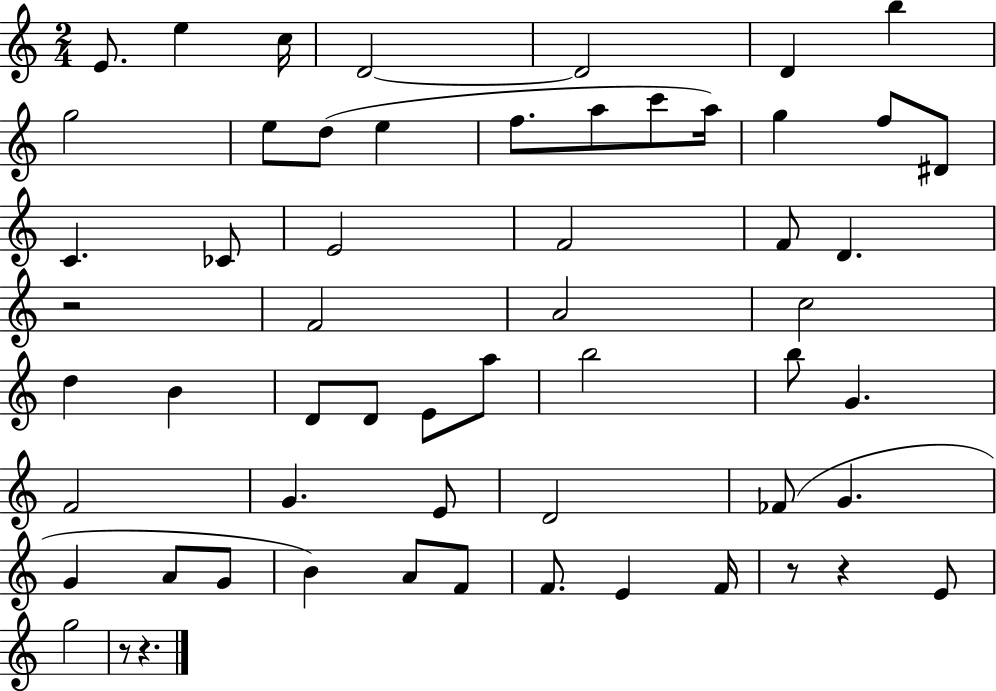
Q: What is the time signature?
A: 2/4